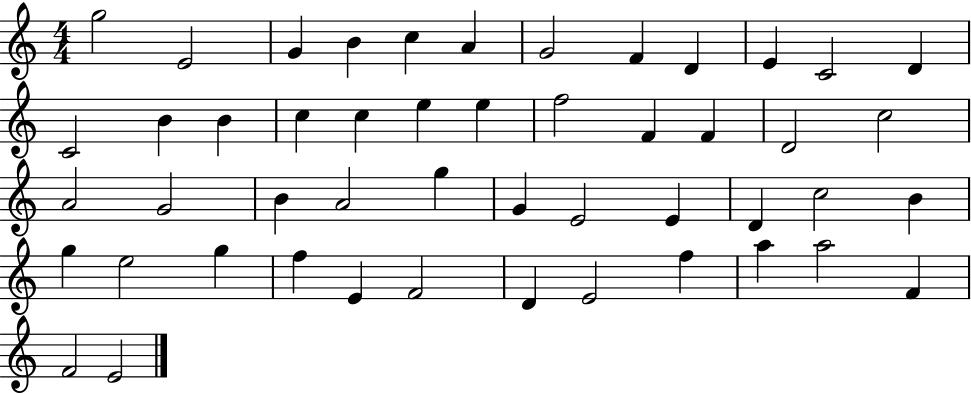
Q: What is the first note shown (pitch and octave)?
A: G5